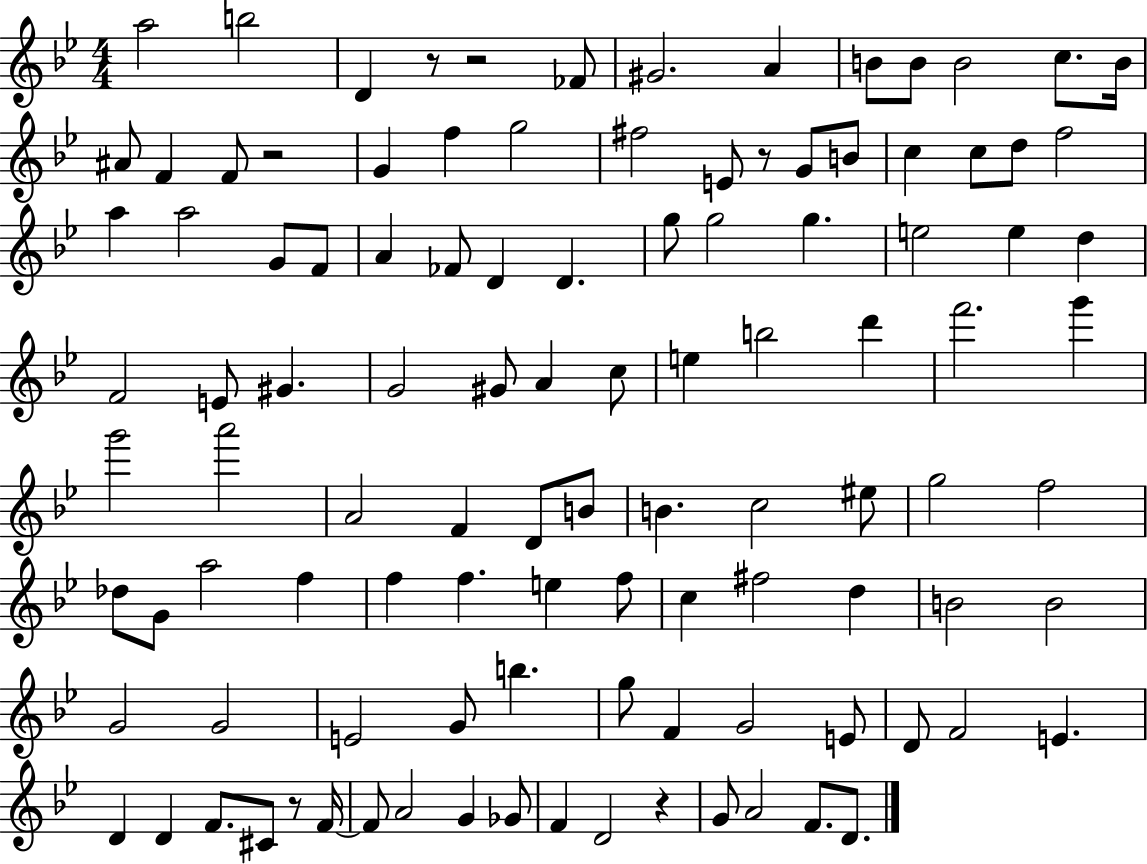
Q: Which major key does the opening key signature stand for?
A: Bb major